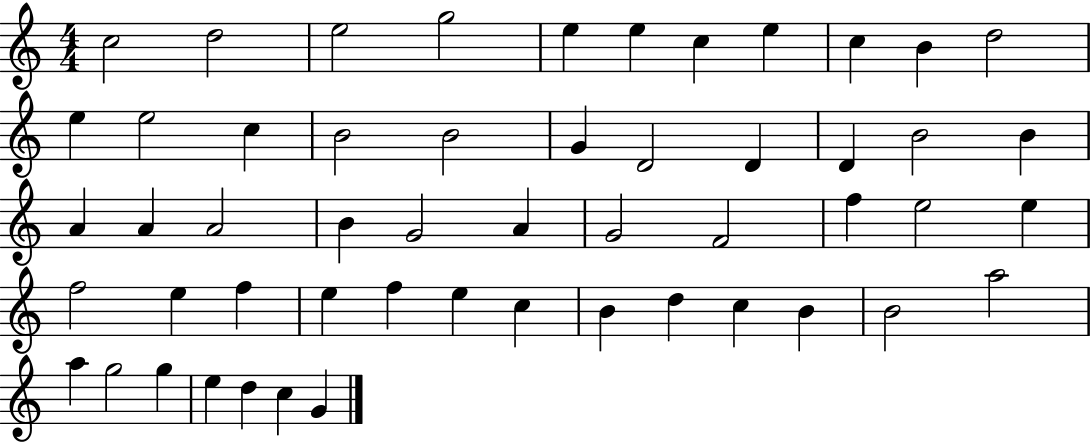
X:1
T:
M:4/4
L:1/8
K:C
c4 d4 | e4 g4 | e2 e2 c2 e2 | c2 B2 d4 |
e2 e4 c2 | B4 B4 | G2 D4 D2 | D2 B4 B2 |
A2 A2 A4 | B2 G4 A2 | G4 F4 | f2 e4 e2 |
f4 e2 f2 | e2 f2 e2 c2 | B2 d2 c2 B2 | B4 a4 |
a2 g4 g2 | e2 d2 c2 G2 |]